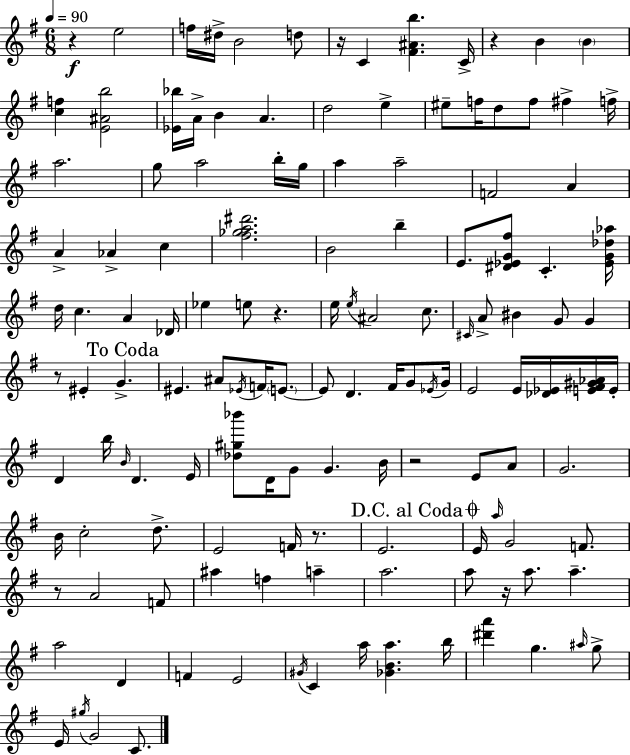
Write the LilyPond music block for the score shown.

{
  \clef treble
  \numericTimeSignature
  \time 6/8
  \key e \minor
  \tempo 4 = 90
  r4\f e''2 | f''16 dis''16-> b'2 d''8 | r16 c'4 <fis' ais' b''>4. c'16-> | r4 b'4 \parenthesize b'4 | \break <c'' f''>4 <e' ais' b''>2 | <ees' bes''>16 a'16-> b'4 a'4. | d''2 e''4-> | eis''8-- f''16 d''8 f''8 fis''4-> f''16-> | \break a''2. | g''8 a''2 b''16-. g''16 | a''4 a''2-- | f'2 a'4 | \break a'4-> aes'4-> c''4 | <fis'' ges'' a'' dis'''>2. | b'2 b''4-- | e'8. <dis' ees' g' fis''>8 c'4.-. <ees' g' des'' aes''>16 | \break d''16 c''4. a'4 des'16 | ees''4 e''8 r4. | e''16 \acciaccatura { e''16 } ais'2 c''8. | \grace { cis'16 } a'8-> bis'4 g'8 g'4 | \break r8 eis'4-. g'4.-> | \once \override Score.RehearsalMark.break-visibility = #begin-of-line-invisible \once \override Score.RehearsalMark.self-alignment-X = #RIGHT \mark "To Coda" eis'4. ais'8 \acciaccatura { ees'16 } f'16 \parenthesize e'8.~ | e'8 d'4. fis'16 g'8 \acciaccatura { ees'16 } g'16 | e'2 e'16 <des' ees'>16 <e' fis' gis' aes'>16 e'16-. | \break d'4 b''16 \grace { b'16 } d'4. e'16 | <des'' gis'' bes'''>8 d'16 g'8 g'4. b'16 | r2 e'8 a'8 | g'2. | \break b'16 c''2-. d''8.-> | e'2 f'16 r8. | e'2. | \once \override Score.RehearsalMark.break-visibility = #begin-of-line-invisible \once \override Score.RehearsalMark.self-alignment-X = #RIGHT \mark "D.C. al Coda" <>^\markup { \musicglyph "scripts.coda" } e'16 \grace { a''16 } g'2 f'8. | \break r8 a'2 f'8 | ais''4 f''4 a''4-- | a''2. | a''8 r16 a''8. a''4.-- | \break a''2 d'4 | f'4 e'2 | \acciaccatura { gis'16 } c'4 a''16 <ges' b' a''>4. b''16 | <dis''' a'''>4 g''4. \grace { ais''16 } g''8-> | \break e'16 \acciaccatura { gis''16 } g'2 c'8. | \bar "|."
}